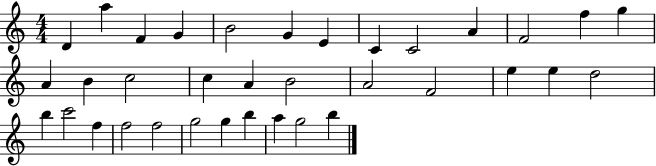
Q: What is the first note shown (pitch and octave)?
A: D4